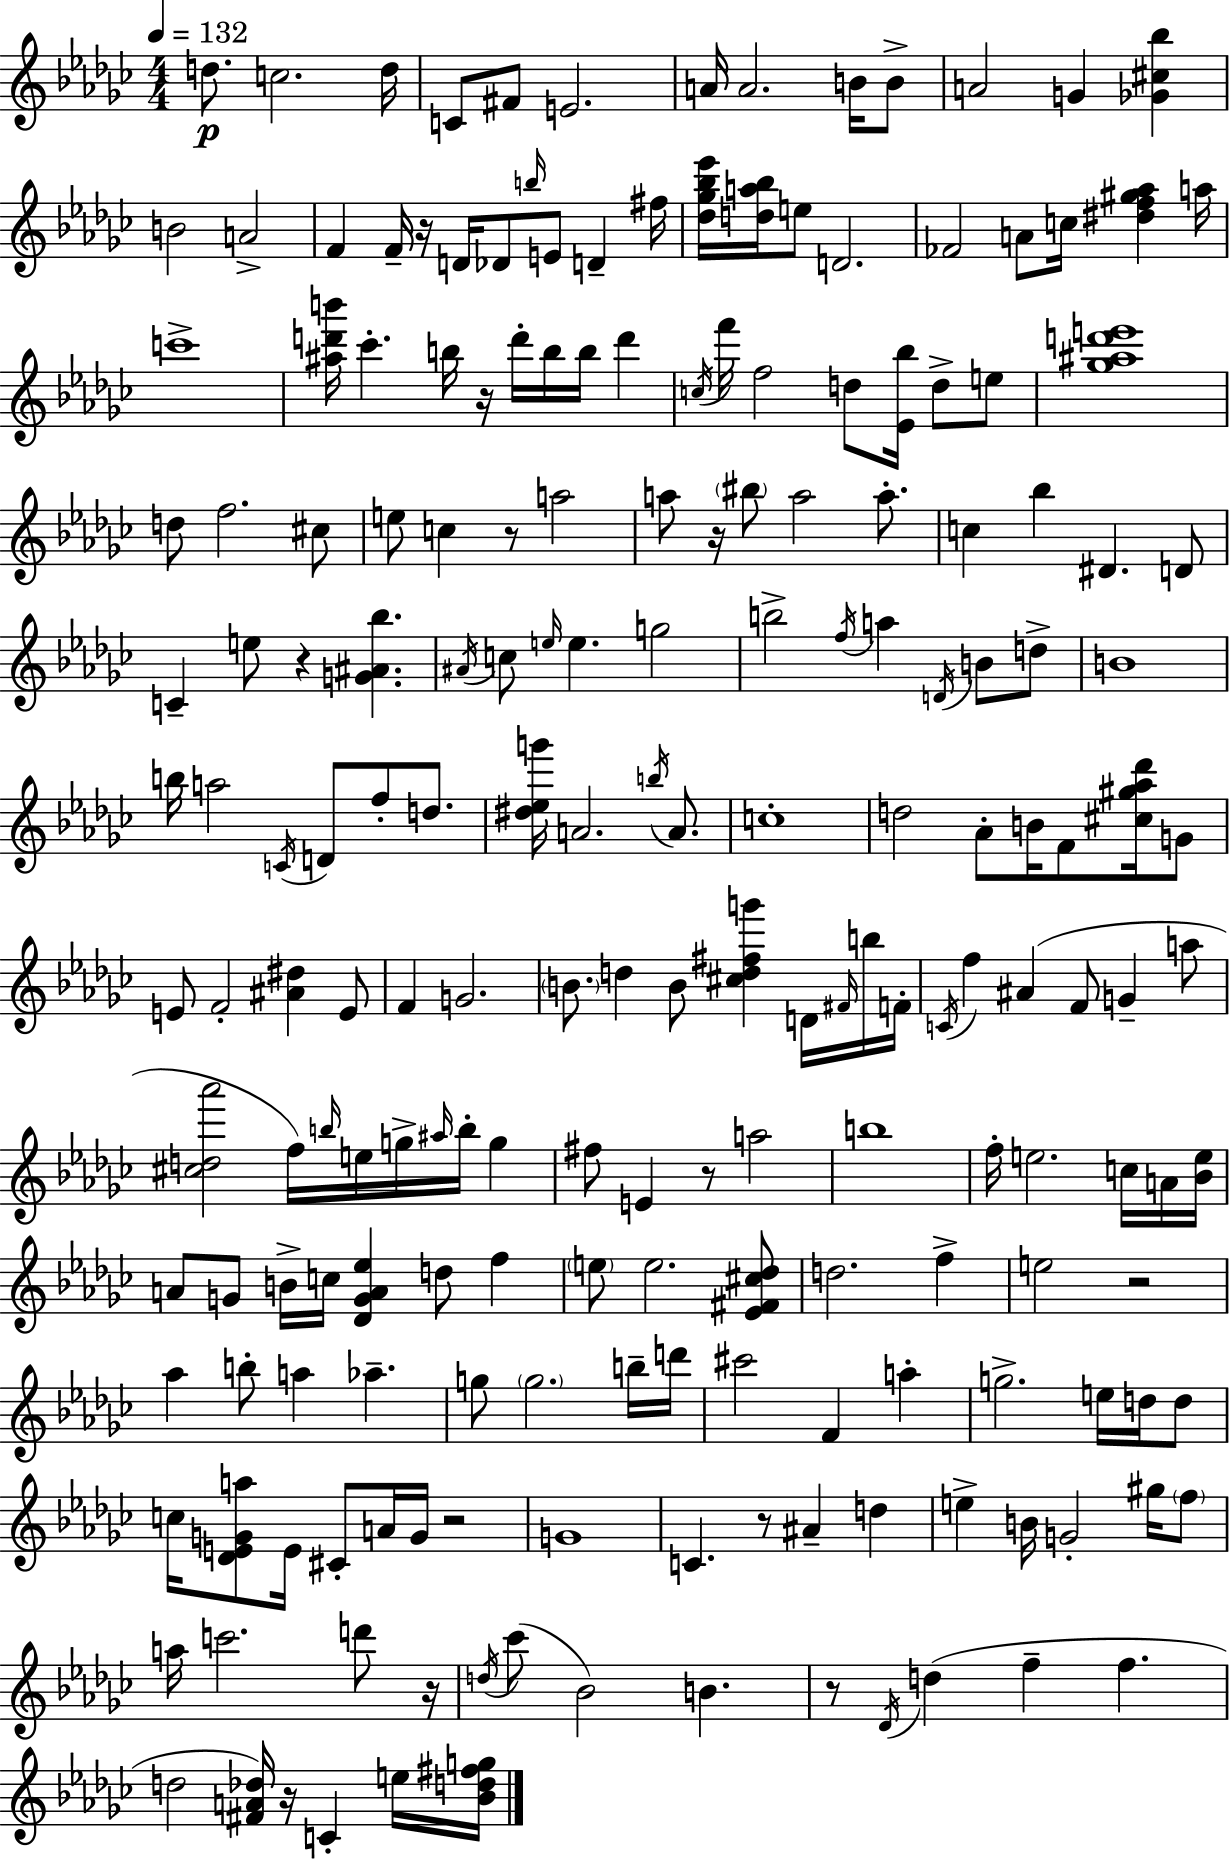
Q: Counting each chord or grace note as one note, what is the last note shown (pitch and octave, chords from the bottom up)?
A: [Bb4,D5,F#5,G5]